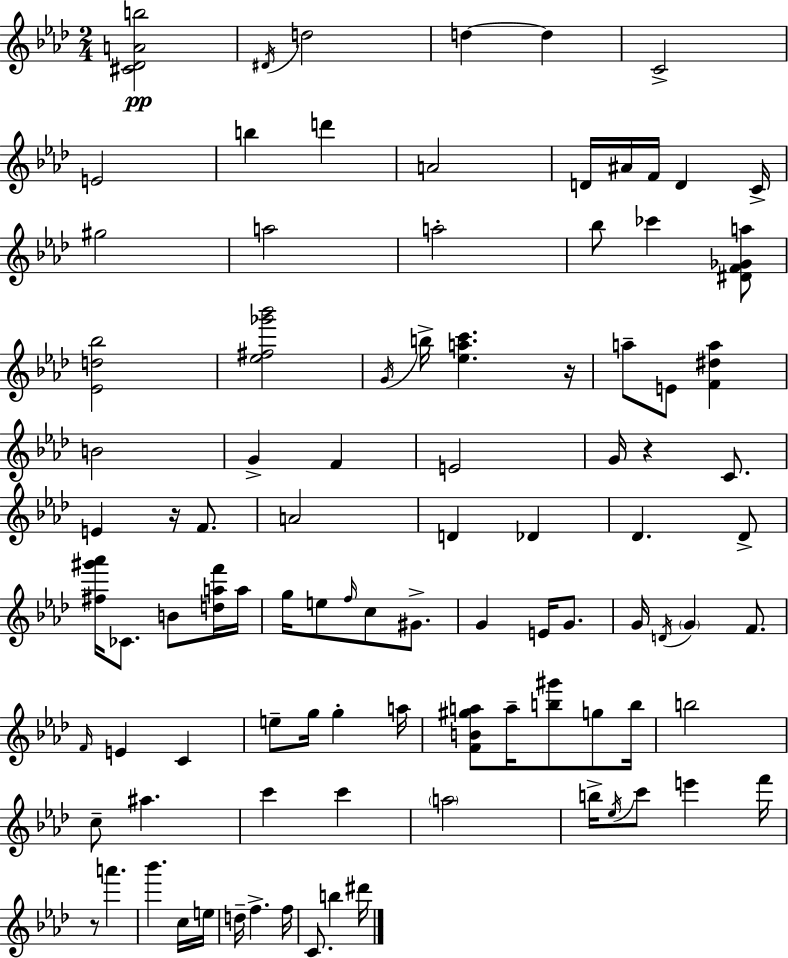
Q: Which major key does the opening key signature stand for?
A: Ab major